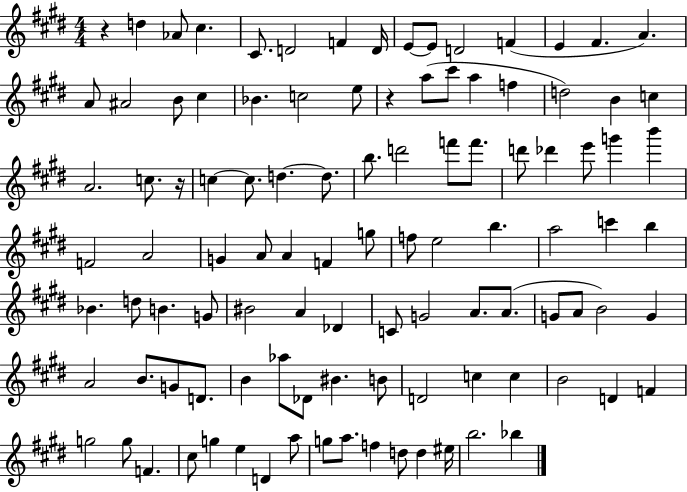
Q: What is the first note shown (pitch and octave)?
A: D5